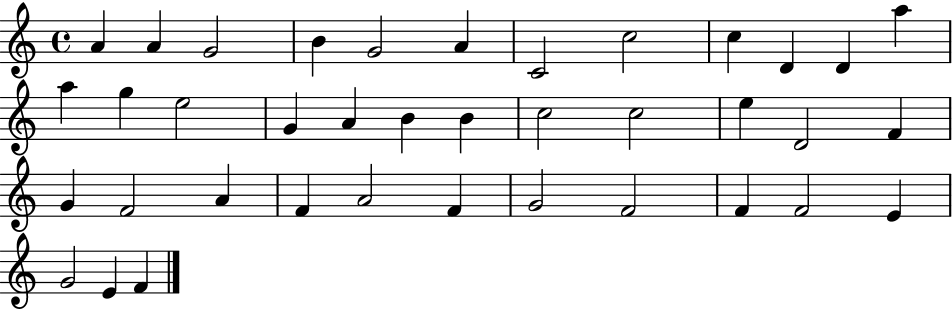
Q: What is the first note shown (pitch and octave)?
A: A4